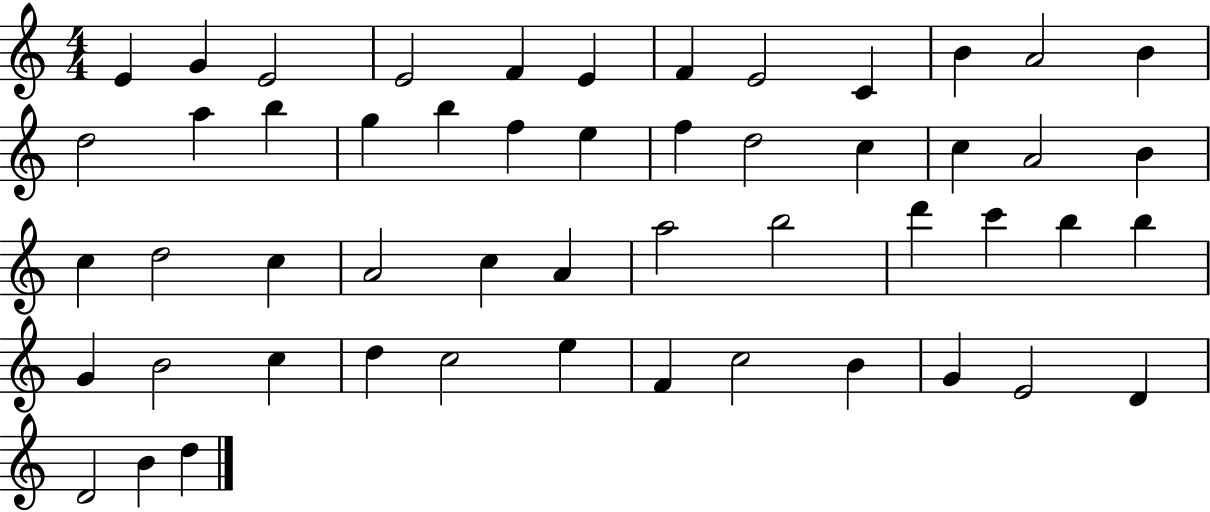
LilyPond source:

{
  \clef treble
  \numericTimeSignature
  \time 4/4
  \key c \major
  e'4 g'4 e'2 | e'2 f'4 e'4 | f'4 e'2 c'4 | b'4 a'2 b'4 | \break d''2 a''4 b''4 | g''4 b''4 f''4 e''4 | f''4 d''2 c''4 | c''4 a'2 b'4 | \break c''4 d''2 c''4 | a'2 c''4 a'4 | a''2 b''2 | d'''4 c'''4 b''4 b''4 | \break g'4 b'2 c''4 | d''4 c''2 e''4 | f'4 c''2 b'4 | g'4 e'2 d'4 | \break d'2 b'4 d''4 | \bar "|."
}